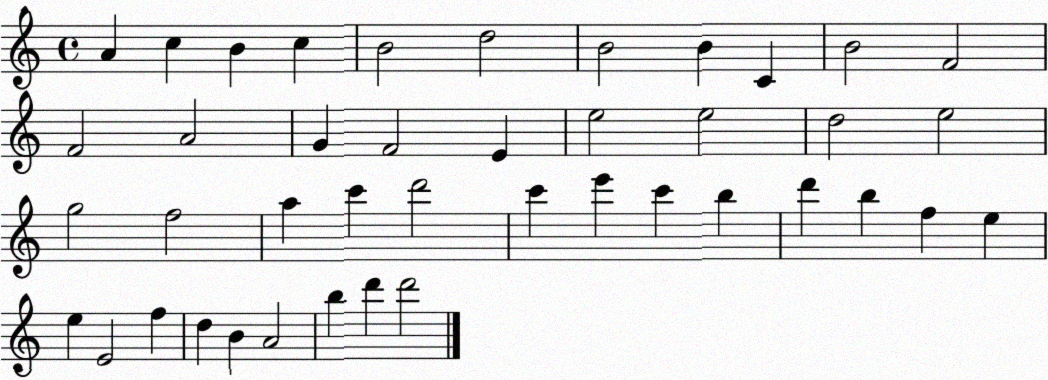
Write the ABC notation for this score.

X:1
T:
M:C
L:1/8
K:C
A2 c2 B2 c2 | B4 d4 | B4 B2 C2 | B4 F4 |
F4 A4 | G2 F4 E2 | e4 e4 | d4 e4 |
g4 f4 | a2 c'2 d'4 | c'2 e'2 c'2 b2 | d'2 b2 f2 e2 |
e2 E4 f2 | d2 B2 A4 | b2 d'2 d'4 |]